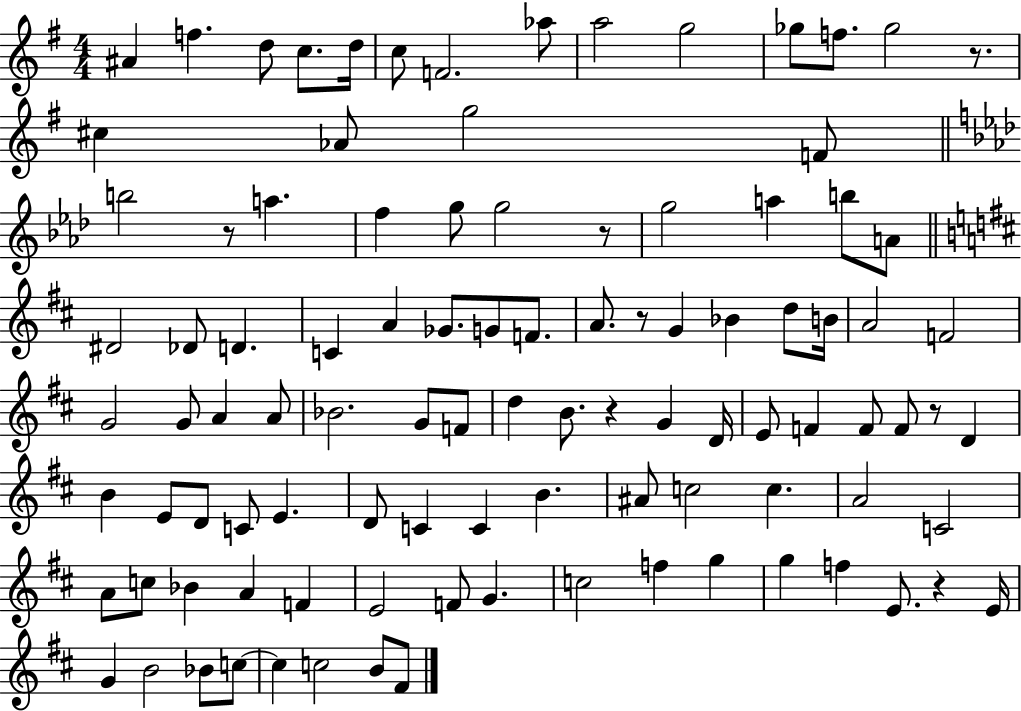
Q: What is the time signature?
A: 4/4